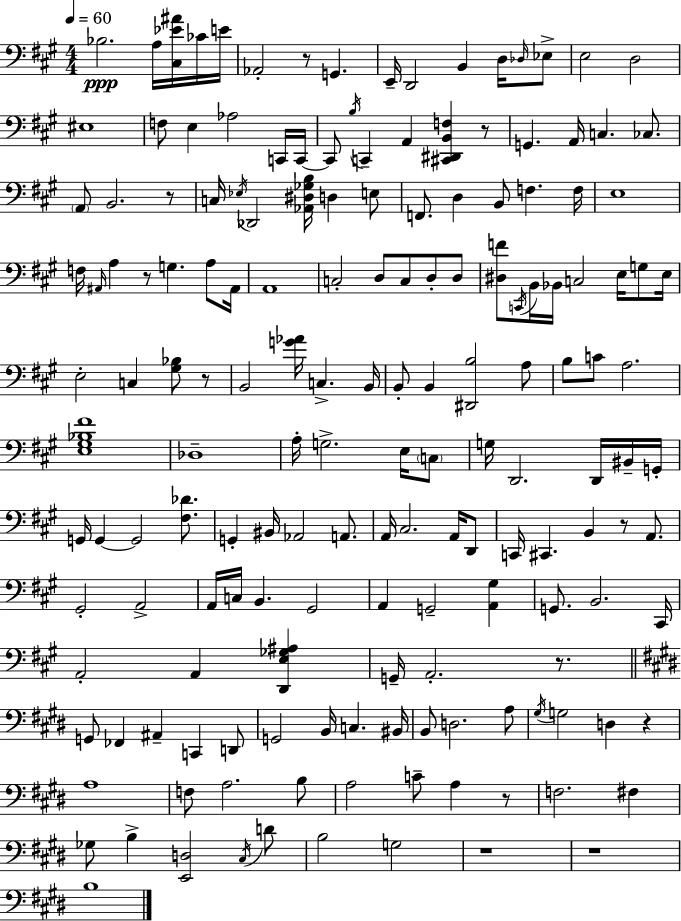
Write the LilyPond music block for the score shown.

{
  \clef bass
  \numericTimeSignature
  \time 4/4
  \key a \major
  \tempo 4 = 60
  bes2.\ppp a16 <cis ees' ais'>16 ces'16 e'16 | aes,2-. r8 g,4. | e,16-- d,2 b,4 d16 \grace { des16 } ees8-> | e2 d2 | \break eis1 | f8 e4 aes2 c,16 c,16~ | c,8 \acciaccatura { b16 } c,4-- a,4 <cis, dis, b, f>4 r8 | g,4. a,16 c4. ces8. | \break \parenthesize a,8 b,2. r8 | c16 \acciaccatura { ees16 } des,2 <aes, dis ges b>16 d4 e8 | f,8. d4 b,8 f4. f16 | e1 | \break f16 \grace { ais,16 } a4 r8 g4. a8 ais,16 | a,1 | c2-. d8 c8 d8-. d8 | <dis f'>8 \acciaccatura { c,16 } b,16 bes,16 c2 e16 g8 e16 | \break e2-. c4 <gis bes>8 r8 | b,2 <g' aes'>16 c4.-> b,16 | b,8-. b,4 <dis, b>2 a8 | b8 c'8 a2. | \break <e gis bes fis'>1 | des1-- | a16-. g2.-> e16 \parenthesize c8 | g16 d,2. d,16 bis,16-- g,16-. | \break g,16 g,4~ g,2 <fis des'>8. | g,4-. bis,16 aes,2 a,8. | a,16 cis2. a,16 d,8 | c,16 cis,4. b,4 r8 a,8. | \break gis,2-. a,2-> | a,16 c16 b,4. gis,2 | a,4 g,2-- <a, gis>4 | g,8. b,2. cis,16 | \break a,2-. a,4 <d, e ges ais>4 | g,16-- a,2.-. r8. | \bar "||" \break \key e \major g,8 fes,4 ais,4-- c,4 d,8 | g,2 b,16 c4. bis,16 | b,8 d2. a8 | \acciaccatura { gis16 } g2 d4 r4 | \break a1 | f8 a2. b8 | a2 c'8-- a4 r8 | f2. fis4 | \break ges8 b4-> <e, d>2 \acciaccatura { cis16 } d'8 | b2 g2 | r1 | r1 | \break b1 | \bar "|."
}